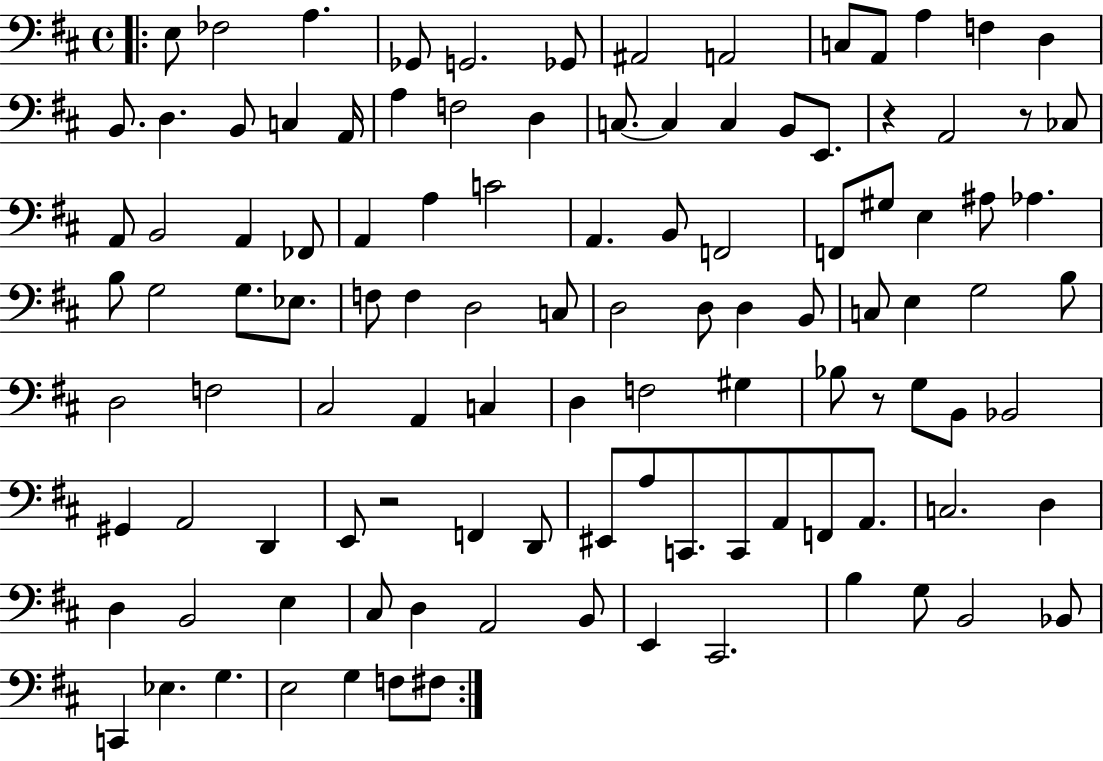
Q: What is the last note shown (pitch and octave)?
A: F#3